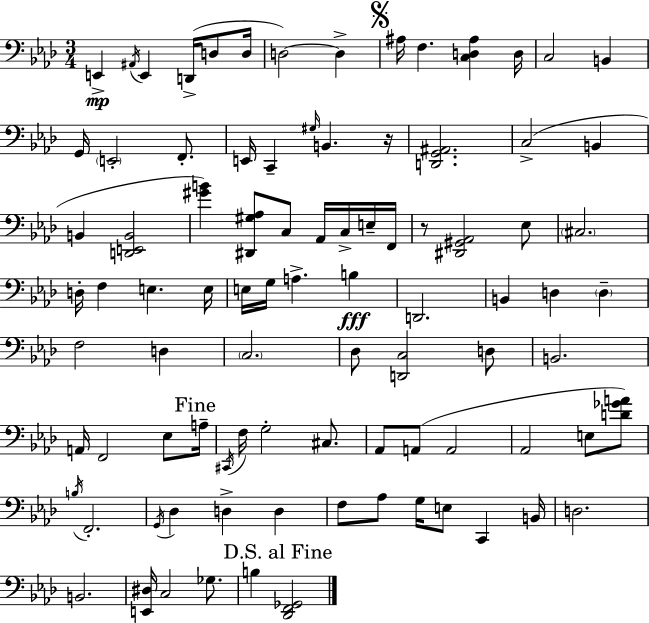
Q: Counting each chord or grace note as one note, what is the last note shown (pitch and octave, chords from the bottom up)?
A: [Db2,F2,Gb2]